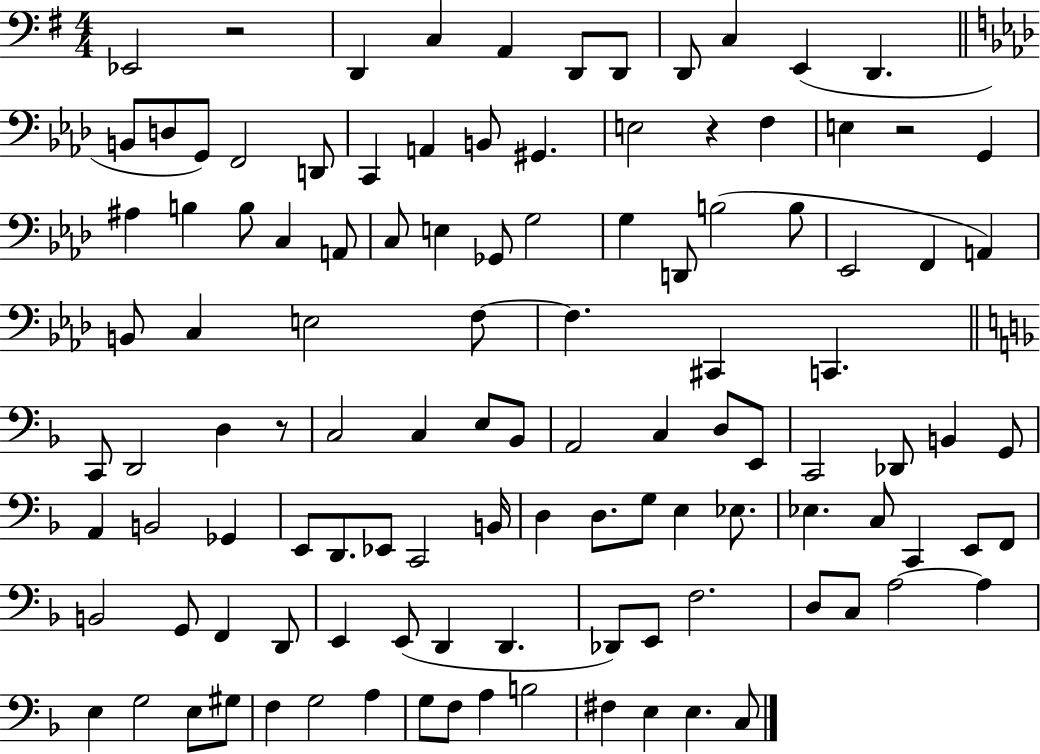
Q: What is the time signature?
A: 4/4